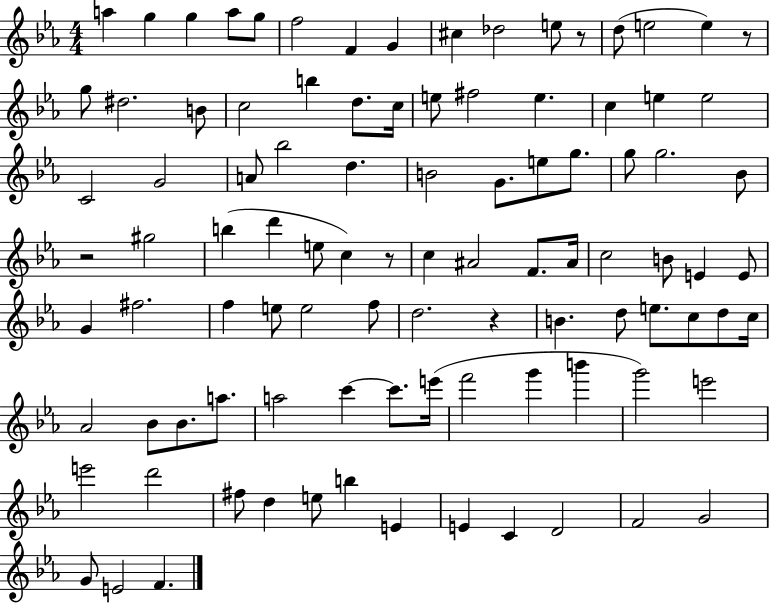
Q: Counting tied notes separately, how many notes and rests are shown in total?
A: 98